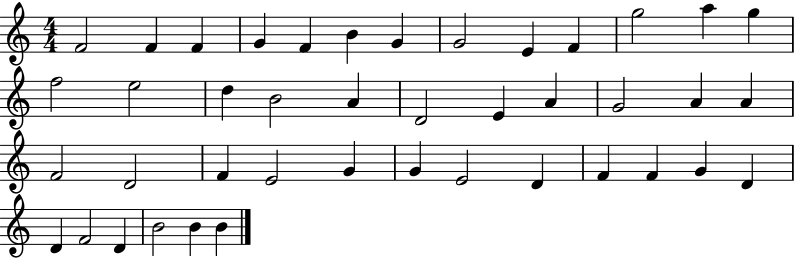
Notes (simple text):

F4/h F4/q F4/q G4/q F4/q B4/q G4/q G4/h E4/q F4/q G5/h A5/q G5/q F5/h E5/h D5/q B4/h A4/q D4/h E4/q A4/q G4/h A4/q A4/q F4/h D4/h F4/q E4/h G4/q G4/q E4/h D4/q F4/q F4/q G4/q D4/q D4/q F4/h D4/q B4/h B4/q B4/q